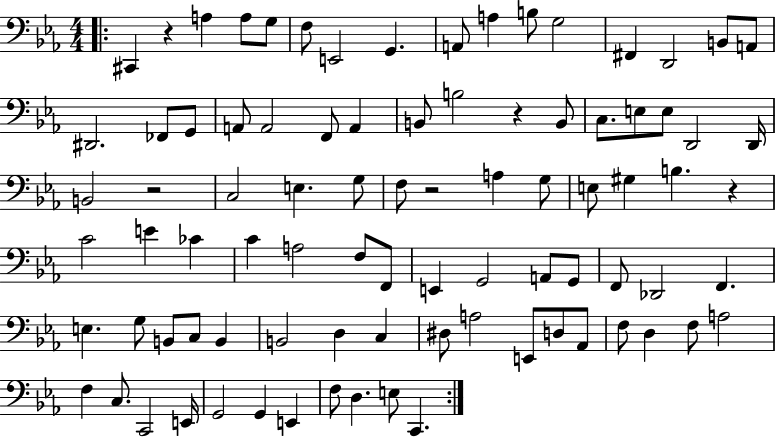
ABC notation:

X:1
T:
M:4/4
L:1/8
K:Eb clef=bass
|: ^C,,2 z2 =A,2 =A, G, | F, =E,,4 G,,3 | =A,, =A,2 =B, G,4 | ^F,,2 D,,4 =B,, =A,, |
^D,,6 _F,, G,, | =A,, =A,,4 F,, =A,,2 | =B,, =B,4 z2 =B,, | C,3/2 =E, =E, D,,4 D,,/2 |
=B,,4 z4 | C,4 =E,3 G, | F, z4 =A,2 G, | =E, ^G,2 =B,3 z2 |
C4 =E2 _C2 | C2 =A,4 F, F,, | =E,,2 G,,4 =A,, G,, | F,, _D,,4 F,,3 |
=E,3 G, =B,, C, =B,,2 | =B,,4 D,2 C,2 | ^D, =A,4 =E,, =D, _A,, | F, D,2 F, =A,4 |
F,2 C,3/2 C,,4 =E,,/2 | G,,4 G,,2 =E,,2 | F, D,3 =E, C,,3 :|